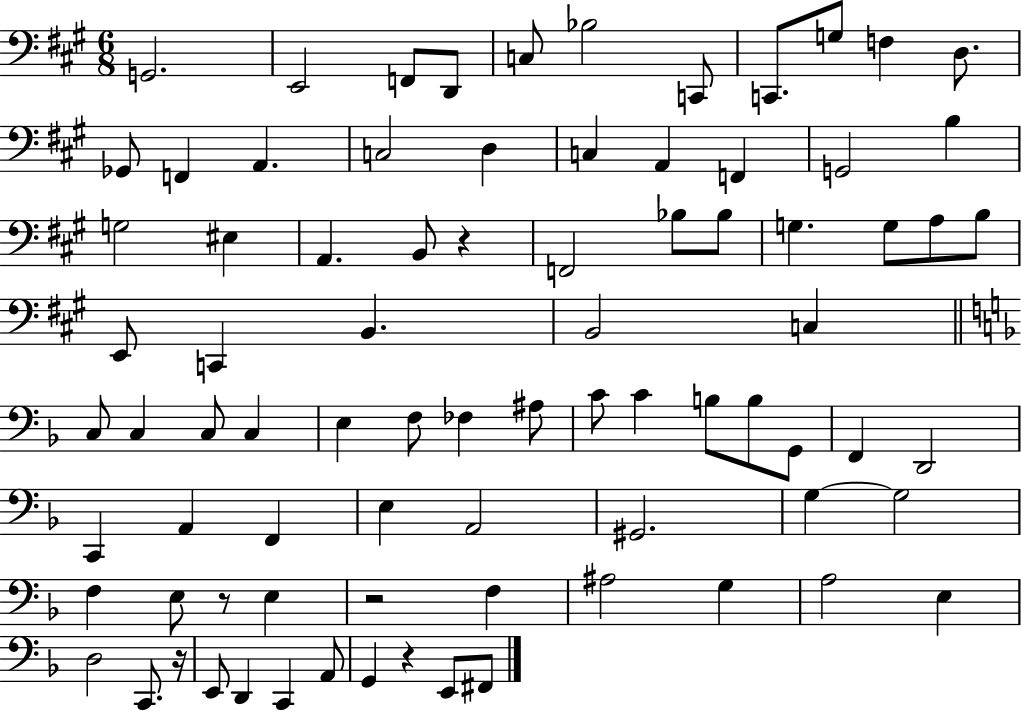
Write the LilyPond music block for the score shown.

{
  \clef bass
  \numericTimeSignature
  \time 6/8
  \key a \major
  g,2. | e,2 f,8 d,8 | c8 bes2 c,8 | c,8. g8 f4 d8. | \break ges,8 f,4 a,4. | c2 d4 | c4 a,4 f,4 | g,2 b4 | \break g2 eis4 | a,4. b,8 r4 | f,2 bes8 bes8 | g4. g8 a8 b8 | \break e,8 c,4 b,4. | b,2 c4 | \bar "||" \break \key f \major c8 c4 c8 c4 | e4 f8 fes4 ais8 | c'8 c'4 b8 b8 g,8 | f,4 d,2 | \break c,4 a,4 f,4 | e4 a,2 | gis,2. | g4~ g2 | \break f4 e8 r8 e4 | r2 f4 | ais2 g4 | a2 e4 | \break d2 c,8. r16 | e,8 d,4 c,4 a,8 | g,4 r4 e,8 fis,8 | \bar "|."
}